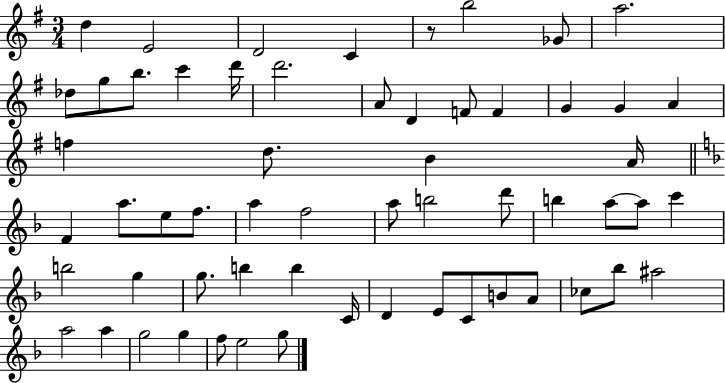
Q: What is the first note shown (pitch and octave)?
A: D5